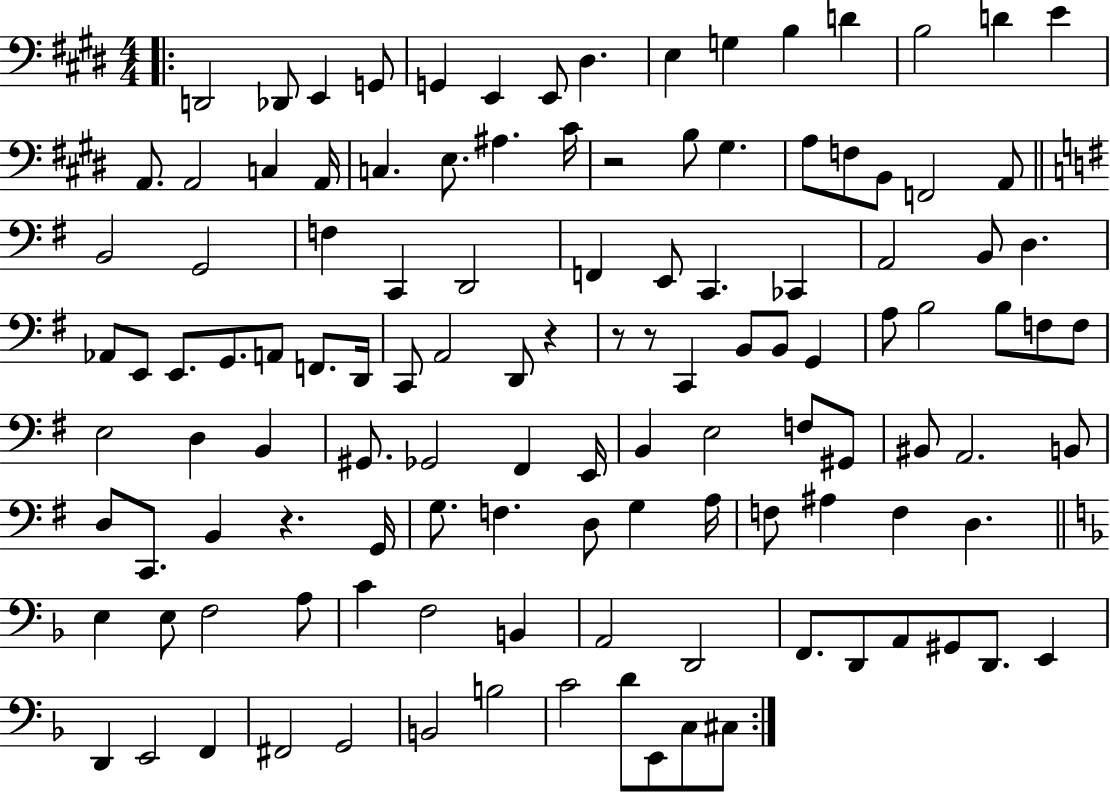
X:1
T:
M:4/4
L:1/8
K:E clef=bass
|: =D,,4 _D,, E,,2 =G,, | =G,,2 E,,2 E,, D,3 | E,2 =G,2 B,2 =D2 | B,4 =D2 E2 |
A,,3/2 A,,4 =C,2 A,,/2 | =C,3 E,3/2 ^A,3 ^C/2 | z4 B, G,3 | A, =F, B,, =F,,4 A,, ||
K:G clef=bass
B,,4 G,,4 | =F,2 C,,2 D,,4 | =F,,2 E,, C,,3 _C,,2 | A,,4 B,, D,3 |
_A,, E,, E,,3/2 G,,3/2 =A,, =F,,3/2 D,,/2 | C,, A,,4 D,, z2 | z z C,,2 B,, B,, G,,2 | A, B,4 B, =F, =F, |
E,4 D,2 B,,2 | ^G,,3/2 _G,,4 F,,2 E,,/2 | B,,2 E,4 =F, ^G,, | ^B,, A,,6 =B,, |
D, C,,3/2 B,,2 z3 G,,/2 | G,3/2 =F,3 D, G,2 A,/2 | =F, ^A,2 =F,2 D,3 ||
K:F clef=bass
E,2 E, F,4 A, | C2 F,4 =B,,2 | A,,4 D,,4 | F,,3/2 D,, A,, ^G,, D,,3/2 E,,2 |
D,,2 E,,4 F,,2 | ^F,,4 G,,4 | =B,,4 =B,4 | C4 D E,, C, ^C, :|